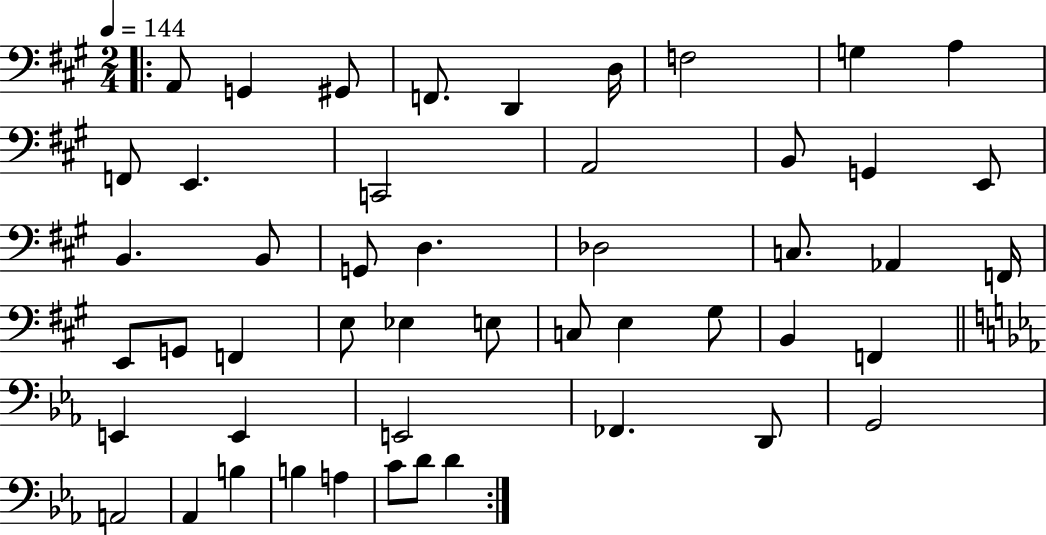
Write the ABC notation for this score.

X:1
T:
M:2/4
L:1/8
Q:1/4=144
K:A clef=bass
|: A,, =G,,2 ^G,, | =F,,3/2 D,,2 D,/2 | =F,4 | =G,2 A,2 |
=F,, E,,3 | =C,,4 | A,,4 | B,, =G,,2 E,, |
B,,3 B,, | =G,, D,3 | _D,4 | =C,3/2 _A,,2 =F,,/2 |
E,, =G,, =F,,2 | E, _E,2 =E, | =C, E,2 G, | B,,2 =F,,2 ||
K:Eb clef=bass
=E,,2 =E,,2 | =E,,4 | _F,,3 D,, | G,,4 |
=A,,4 | A,,2 =B,2 | =B,2 =A,2 | C D D2 :|